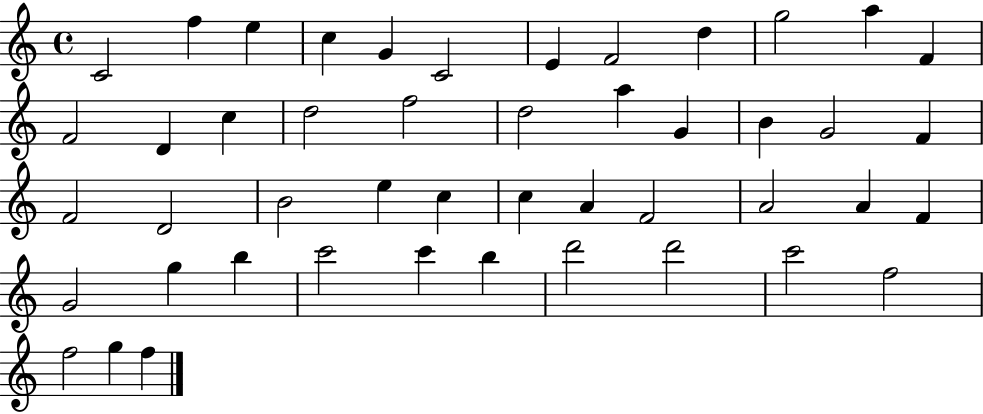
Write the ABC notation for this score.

X:1
T:
M:C
L:1/8
K:C
C4 f2 e2 | c2 G2 C4 | E2 F4 d2 | g4 a2 F2 |
F4 D2 c2 | d4 f4 | d4 a2 G2 | B2 G4 F2 |
F4 D4 | B4 e2 c2 | c2 A2 F4 | A4 A2 F2 |
G4 g2 b2 | c'4 c'2 b2 | d'4 d'4 | c'4 f4 |
f4 g2 f2 |]